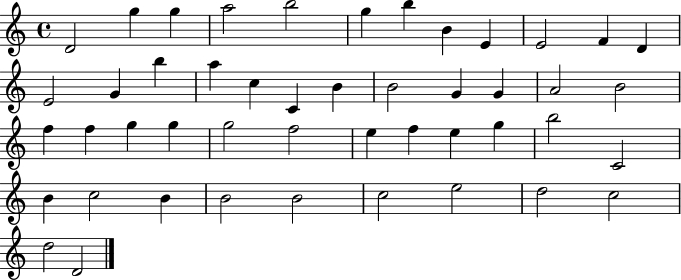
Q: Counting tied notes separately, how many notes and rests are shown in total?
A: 47